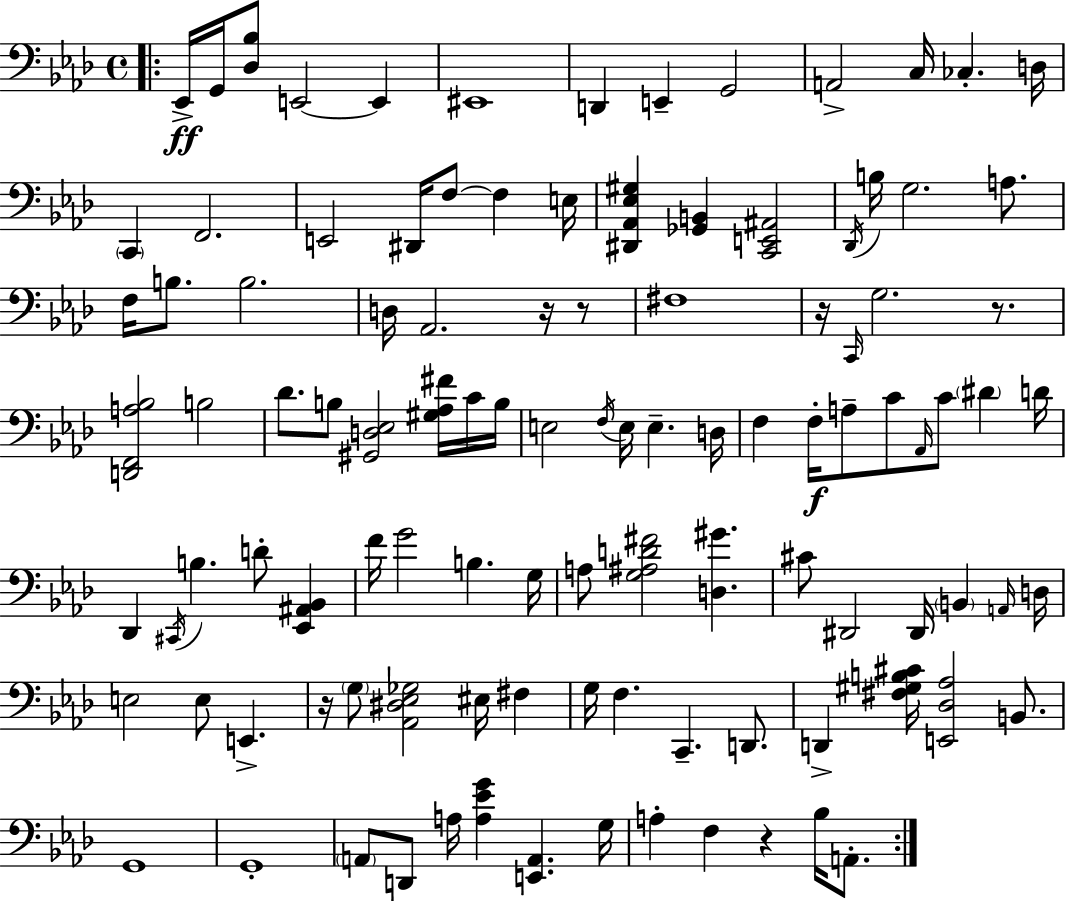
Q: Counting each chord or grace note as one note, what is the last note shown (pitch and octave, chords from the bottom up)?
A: A2